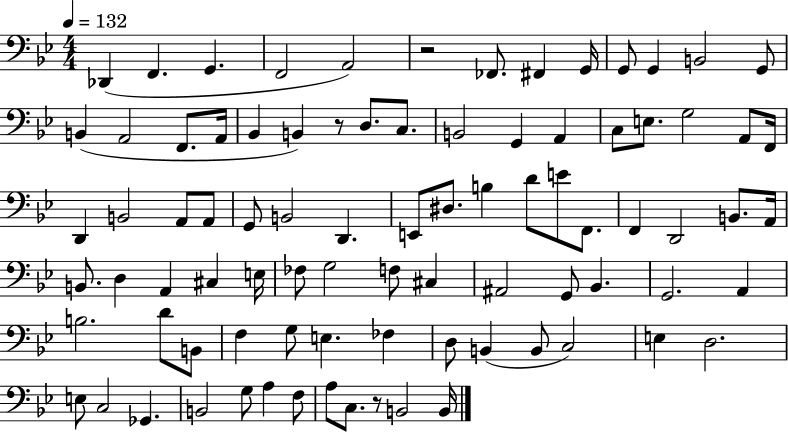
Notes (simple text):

Db2/q F2/q. G2/q. F2/h A2/h R/h Fb2/e. F#2/q G2/s G2/e G2/q B2/h G2/e B2/q A2/h F2/e. A2/s Bb2/q B2/q R/e D3/e. C3/e. B2/h G2/q A2/q C3/e E3/e. G3/h A2/e F2/s D2/q B2/h A2/e A2/e G2/e B2/h D2/q. E2/e D#3/e. B3/q D4/e E4/e F2/e. F2/q D2/h B2/e. A2/s B2/e. D3/q A2/q C#3/q E3/s Fb3/e G3/h F3/e C#3/q A#2/h G2/e Bb2/q. G2/h. A2/q B3/h. D4/e B2/e F3/q G3/e E3/q. Fb3/q D3/e B2/q B2/e C3/h E3/q D3/h. E3/e C3/h Gb2/q. B2/h G3/e A3/q F3/e A3/e C3/e. R/e B2/h B2/s